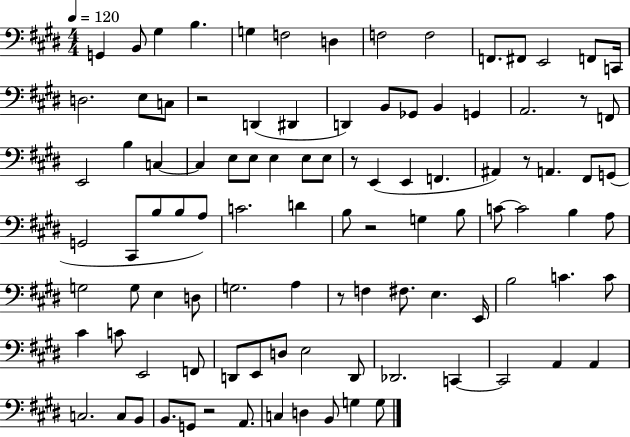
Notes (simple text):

G2/q B2/e G#3/q B3/q. G3/q F3/h D3/q F3/h F3/h F2/e. F#2/e E2/h F2/e C2/s D3/h. E3/e C3/e R/h D2/q D#2/q D2/q B2/e Gb2/e B2/q G2/q A2/h. R/e F2/e E2/h B3/q C3/q C3/q E3/e E3/e E3/q E3/e E3/e R/e E2/q E2/q F2/q. A#2/q R/e A2/q. F#2/e G2/e G2/h C#2/e B3/e B3/e A3/e C4/h. D4/q B3/e R/h G3/q B3/e C4/e C4/h B3/q A3/e G3/h G3/e E3/q D3/e G3/h. A3/q R/e F3/q F#3/e. E3/q. E2/s B3/h C4/q. C4/e C#4/q C4/e E2/h F2/e D2/e E2/e D3/e E3/h D2/e Db2/h. C2/q C2/h A2/q A2/q C3/h. C3/e B2/e B2/e. G2/e R/h A2/e. C3/q D3/q B2/e G3/q G3/e